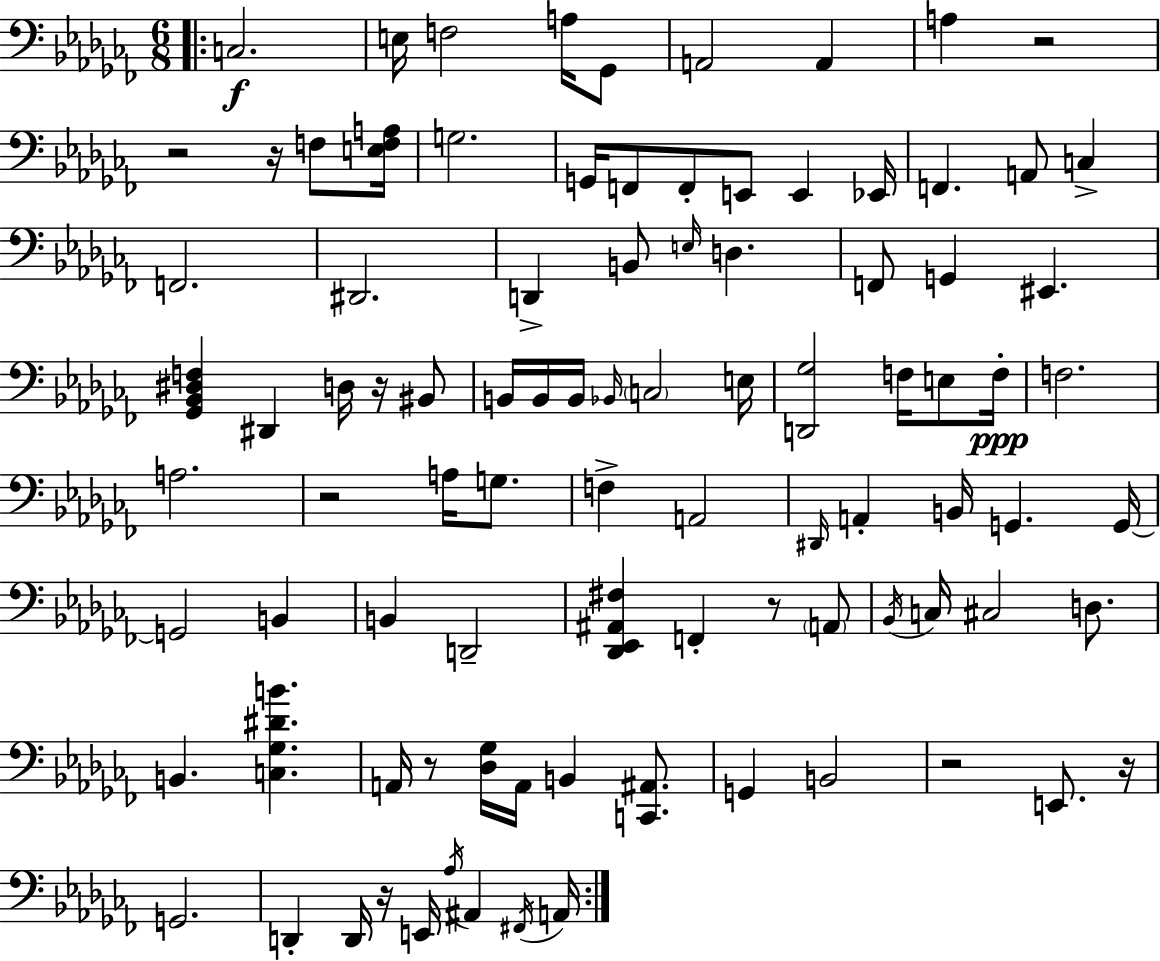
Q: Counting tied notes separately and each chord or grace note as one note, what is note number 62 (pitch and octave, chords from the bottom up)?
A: Bb2